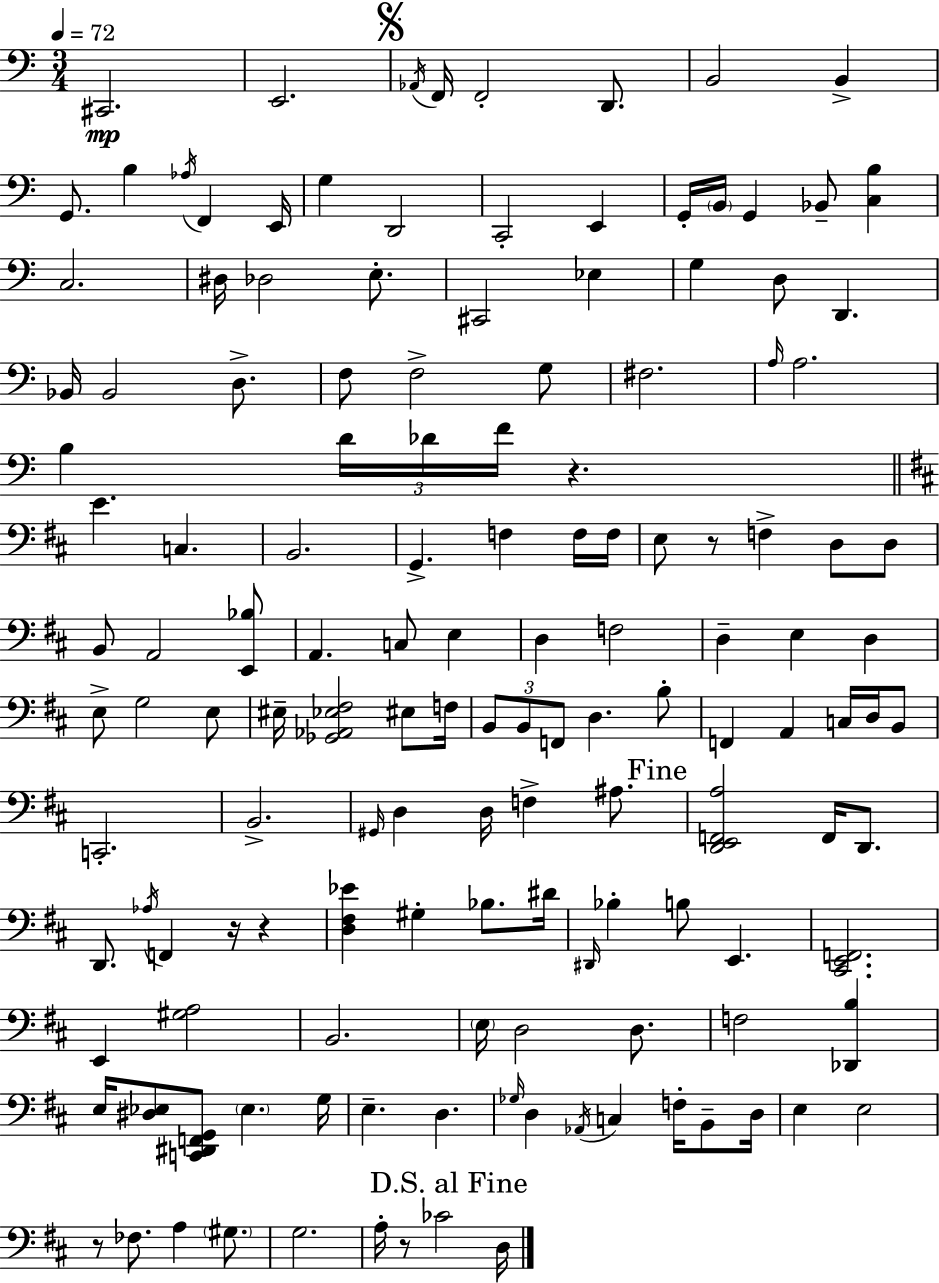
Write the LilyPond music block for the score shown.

{
  \clef bass
  \numericTimeSignature
  \time 3/4
  \key a \minor
  \tempo 4 = 72
  cis,2.\mp | e,2. | \mark \markup { \musicglyph "scripts.segno" } \acciaccatura { aes,16 } f,16 f,2-. d,8. | b,2 b,4-> | \break g,8. b4 \acciaccatura { aes16 } f,4 e,16 | g4 d,2 | c,2-. e,4 | g,16-. \parenthesize b,16 g,4 bes,8-- <c b>4 | \break c2. | dis16 des2 e8.-. | cis,2 ees4 | g4 d8 d,4. | \break bes,16 bes,2 d8.-> | f8 f2-> g8 | fis2. | \grace { a16 } a2. | \break b4 \tuplet 3/2 { d'16 des'16 f'16 } r4. | \bar "||" \break \key d \major e'4. c4. | b,2. | g,4.-> f4 f16 f16 | e8 r8 f4-> d8 d8 | \break b,8 a,2 <e, bes>8 | a,4. c8 e4 | d4 f2 | d4-- e4 d4 | \break e8-> g2 e8 | eis16-- <ges, aes, ees fis>2 eis8 f16 | \tuplet 3/2 { b,8 b,8 f,8 } d4. b8-. | f,4 a,4 c16 d16 b,8 | \break c,2.-. | b,2.-> | \grace { gis,16 } d4 d16 f4-> ais8. | \once \override Score.RehearsalMark.break-visibility = #begin-of-line-invisible \once \override Score.RehearsalMark.self-alignment-X = #RIGHT \mark "Fine" <d, e, f, a>2 f,16 d,8. | \break d,8. \acciaccatura { aes16 } f,4 r16 r4 | <d fis ees'>4 gis4-. bes8. dis'16 | \grace { dis,16 } bes4-. b8 e,4. | <cis, e, f,>2. | \break e,4 <gis a>2 | b,2. | \parenthesize e16 d2 d8. | f2 <des, b>4 | \break e16 <dis ees>8 <c, dis, f, g,>8 \parenthesize ees4. g16 | e4.-- d4. | \grace { ges16 } d4 \acciaccatura { aes,16 } c4 f16-. b,8-- d16 | e4 e2 | \break r8 fes8. a4 \parenthesize gis8. | g2. | a16-. r8 ces'2 d16 | \once \override Score.RehearsalMark.break-visibility = #begin-of-line-invisible \once \override Score.RehearsalMark.self-alignment-X = #RIGHT \mark "D.S. al Fine" \bar "|."
}